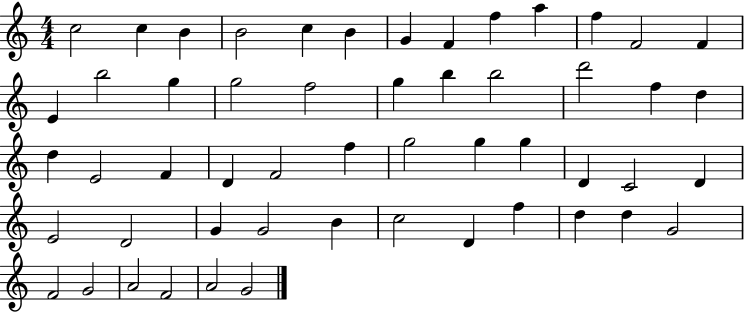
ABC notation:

X:1
T:
M:4/4
L:1/8
K:C
c4 c2 B2 | B4 c2 B2 | G2 F2 f2 a2 | f2 F4 F2 |
E2 b4 g2 | g4 f4 | g2 b2 b4 | d'4 f2 d2 |
d2 E4 F2 | D2 F4 f2 | g4 g2 g2 | D2 C4 D2 |
E4 D4 | G2 G4 B2 | c4 D2 f2 | d2 d2 G4 |
F4 G4 | A4 F4 | A4 G4 |]